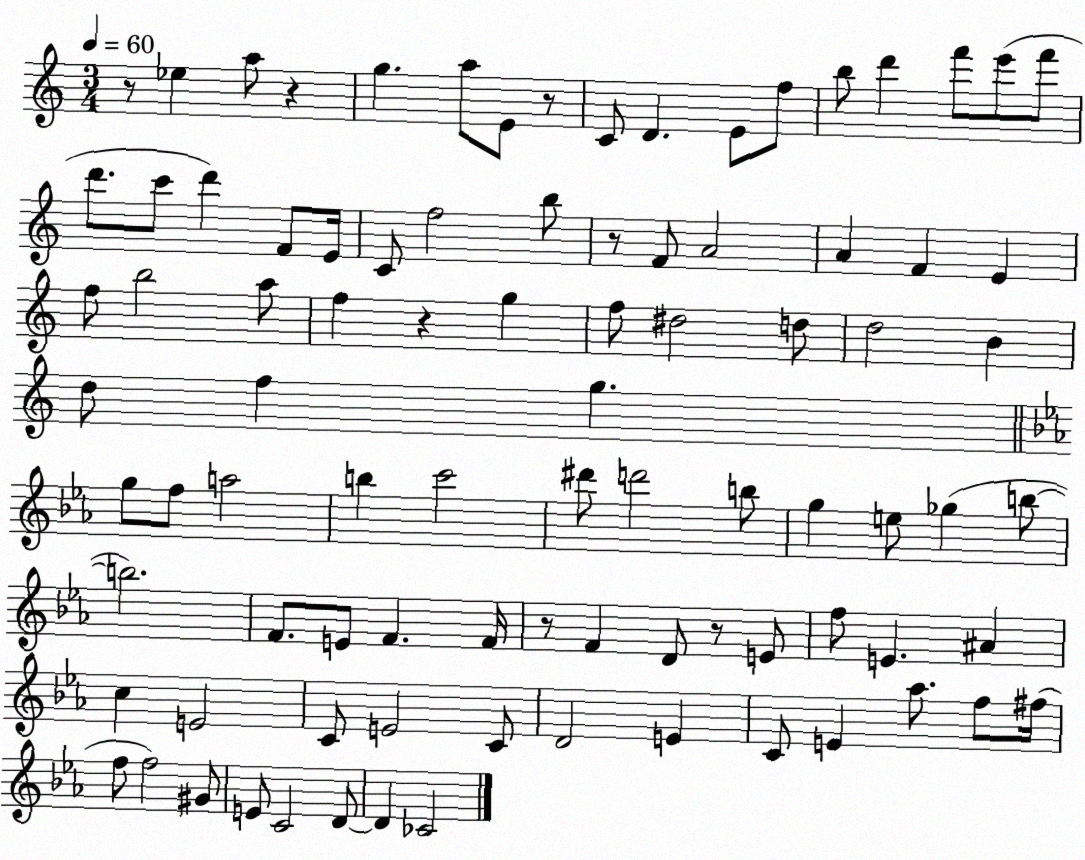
X:1
T:
M:3/4
L:1/8
Q:1/4=60
K:C
z _e2 a z2 | g3 a E z | C D3 E f | b d'2 f' (e' f' |
d'3/2 c' d'2) F E/2 | C f4 b | z F A4 | A2 F2 E2 |
f b4 a | f2 z2 g2 | f ^d4 =d | d4 B2 |
d f2 g3 ||
K:Eb
g f =a4 | =b2 c'4 | ^d' =d'4 =b | g2 =e (_g2 =b- |
=b6) | F3/2 =E F3 F/2 | z F2 D z =E | f =E3 ^A2 |
c2 =E4 | C =E4 C | D4 =E2 | C =E2 a3/2 f (^f/2 |
f f4) ^G | =E C4 D- | D2 _C4 |]